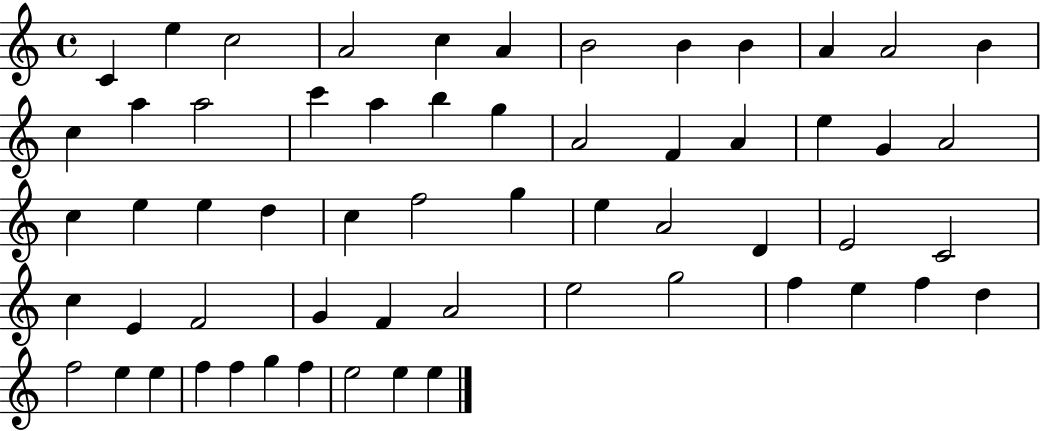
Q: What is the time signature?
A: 4/4